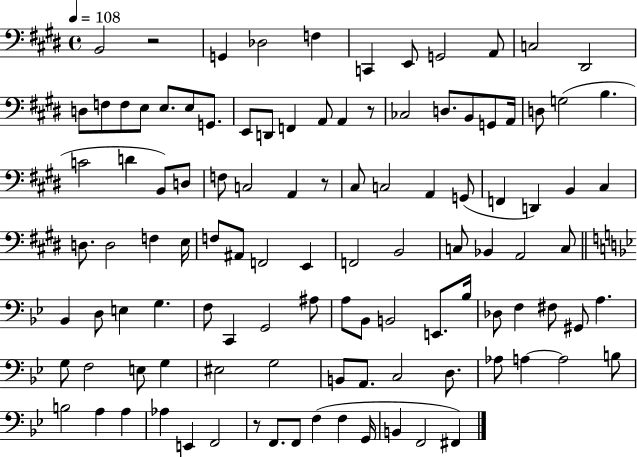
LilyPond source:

{
  \clef bass
  \time 4/4
  \defaultTimeSignature
  \key e \major
  \tempo 4 = 108
  b,2 r2 | g,4 des2 f4 | c,4 e,8 g,2 a,8 | c2 dis,2 | \break d8 f8 f8 e8 e8. e8 g,8. | e,8 d,8 f,4 a,8 a,4 r8 | ces2 d8. b,8 g,8 a,16 | d8 g2( b4. | \break c'2 d'4 b,8) d8 | f8 c2 a,4 r8 | cis8 c2 a,4 g,8( | f,4 d,4) b,4 cis4 | \break d8. d2 f4 e16 | f8 ais,8 f,2 e,4 | f,2 b,2 | c8 bes,4 a,2 c8 | \break \bar "||" \break \key g \minor bes,4 d8 e4 g4. | f8 c,4 g,2 ais8 | a8 bes,8 b,2 e,8. bes16 | des8 f4 fis8 gis,8 a4. | \break g8 f2 e8 g4 | eis2 g2 | b,8 a,8. c2 d8. | aes8 a4~ a2 b8 | \break b2 a4 a4 | aes4 e,4 f,2 | r8 f,8. f,8 f4( f4 g,16 | b,4 f,2 fis,4) | \break \bar "|."
}